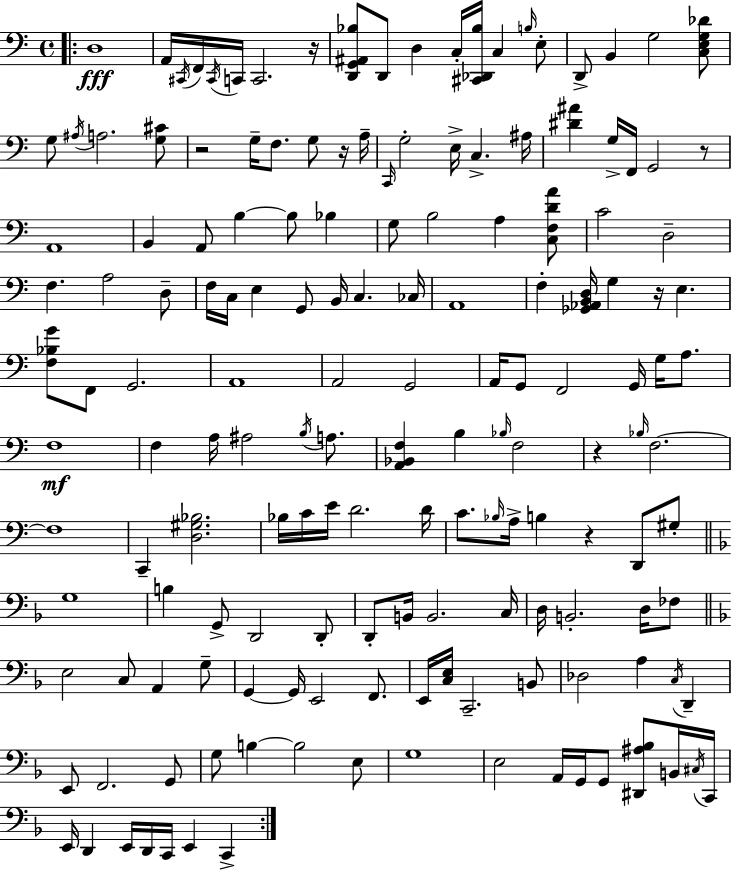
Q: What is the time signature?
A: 4/4